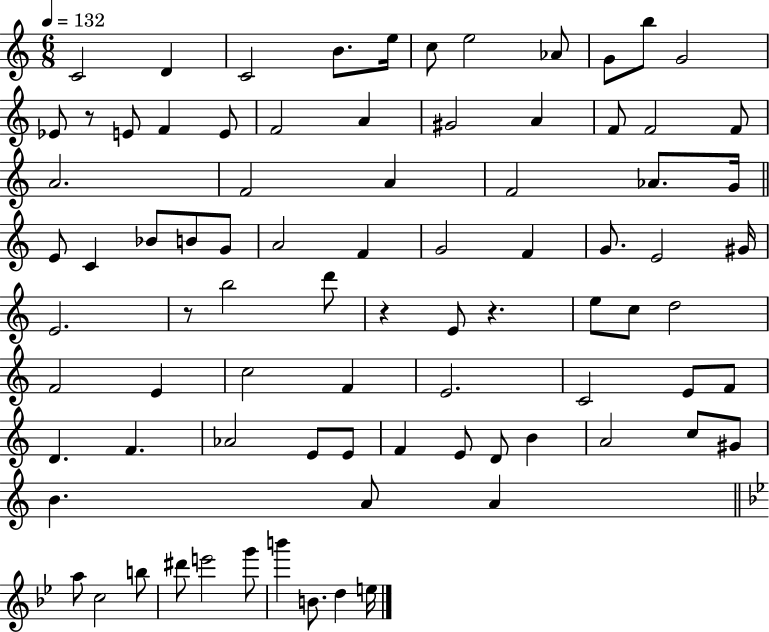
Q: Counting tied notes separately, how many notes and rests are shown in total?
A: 84